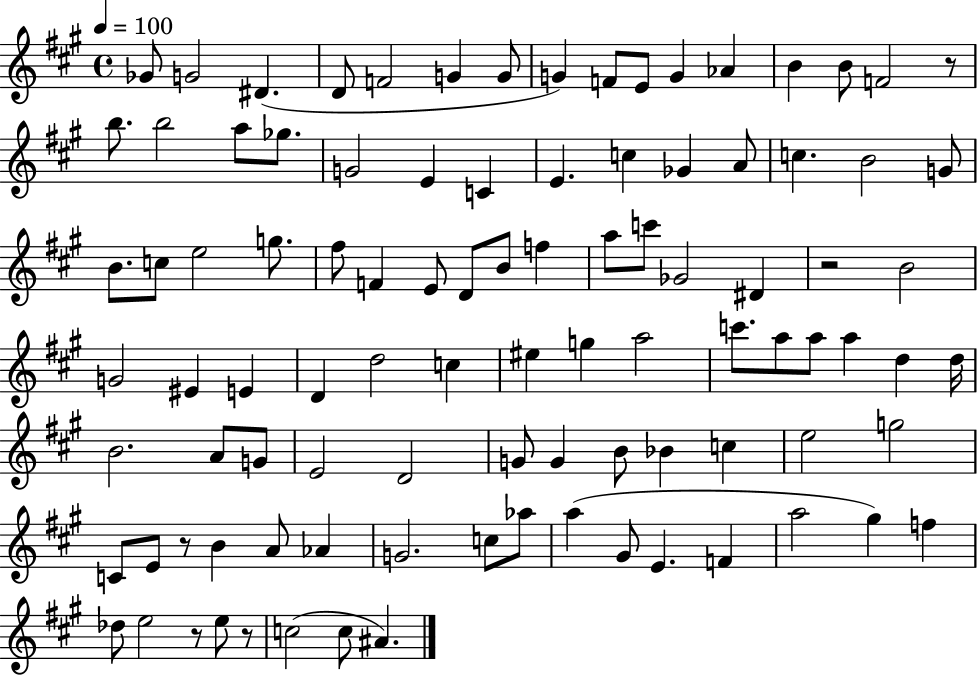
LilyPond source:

{
  \clef treble
  \time 4/4
  \defaultTimeSignature
  \key a \major
  \tempo 4 = 100
  ges'8 g'2 dis'4.( | d'8 f'2 g'4 g'8 | g'4) f'8 e'8 g'4 aes'4 | b'4 b'8 f'2 r8 | \break b''8. b''2 a''8 ges''8. | g'2 e'4 c'4 | e'4. c''4 ges'4 a'8 | c''4. b'2 g'8 | \break b'8. c''8 e''2 g''8. | fis''8 f'4 e'8 d'8 b'8 f''4 | a''8 c'''8 ges'2 dis'4 | r2 b'2 | \break g'2 eis'4 e'4 | d'4 d''2 c''4 | eis''4 g''4 a''2 | c'''8. a''8 a''8 a''4 d''4 d''16 | \break b'2. a'8 g'8 | e'2 d'2 | g'8 g'4 b'8 bes'4 c''4 | e''2 g''2 | \break c'8 e'8 r8 b'4 a'8 aes'4 | g'2. c''8 aes''8 | a''4( gis'8 e'4. f'4 | a''2 gis''4) f''4 | \break des''8 e''2 r8 e''8 r8 | c''2( c''8 ais'4.) | \bar "|."
}